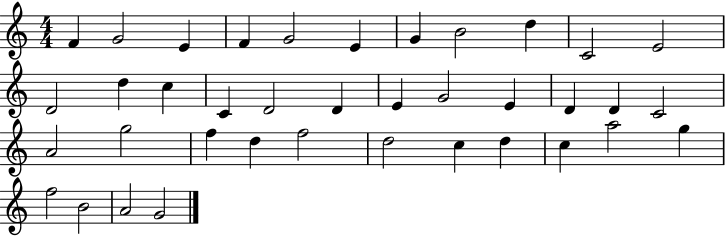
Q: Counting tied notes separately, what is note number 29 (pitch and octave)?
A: D5